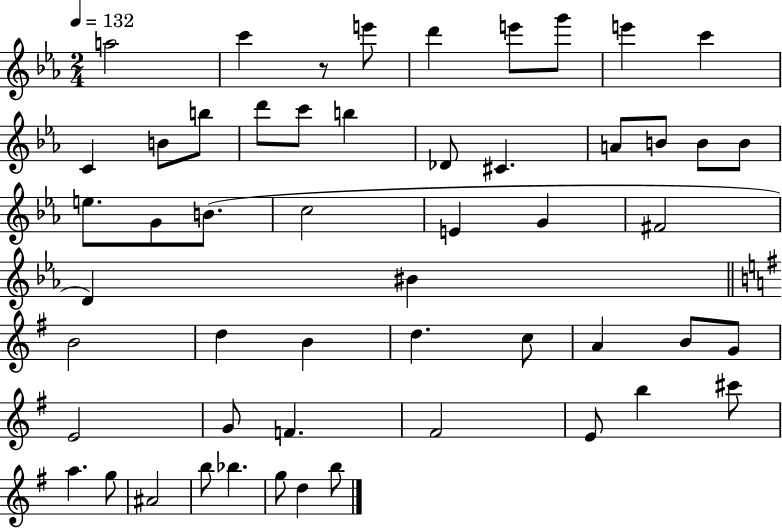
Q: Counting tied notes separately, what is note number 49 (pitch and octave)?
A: Bb5